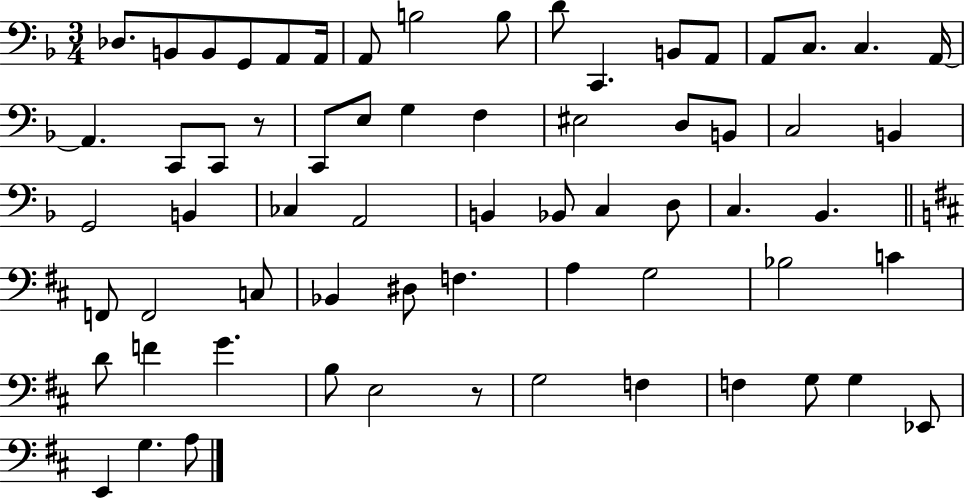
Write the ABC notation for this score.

X:1
T:
M:3/4
L:1/8
K:F clef=bass
_D,3/2 =B,, =B,, G,, A,, A,,/2 | A,, =B,4 =B, | D C,,3 =B,, A,, | A,, C,3/2 C,3 A,,/2- |
A,,3 C,, C,, z | C,, E, G,2 F,2 | ^E,4 D, =B,, | C,4 =B,,2 |
G,,4 =B,,2 | _C,2 A,,4 | =B,,2 _B,, C,2 D, | C,3 B,,3 ||
K:Bm clef=bass
=F,, =F,,4 =C, | _B,,2 ^D, =F,3 | A,2 G,4 | _B,4 =C2 |
D =F2 G3 | B, E,4 z | G,4 =F,2 | =F,2 G, G,2 _E,, |
E,,2 G,3 A, |]